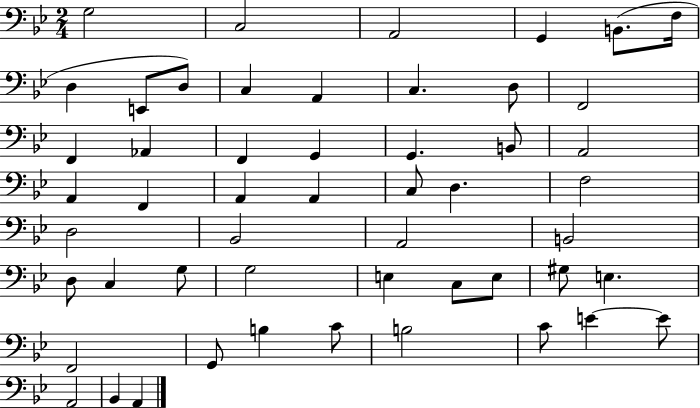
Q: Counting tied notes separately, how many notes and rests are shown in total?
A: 52